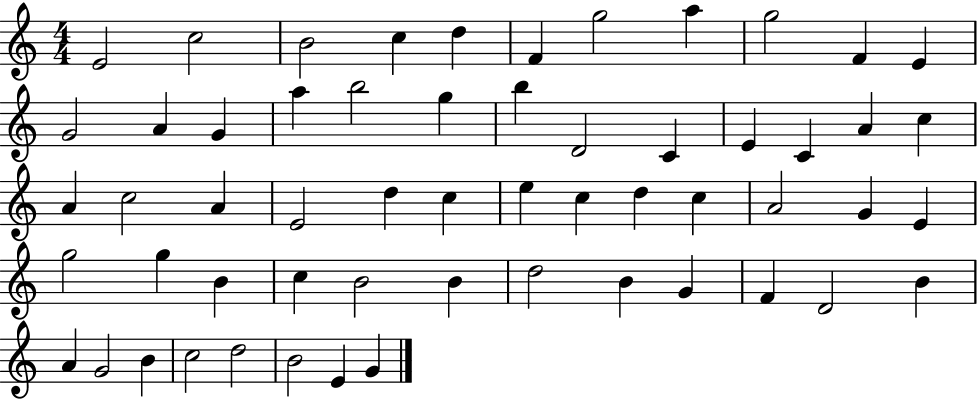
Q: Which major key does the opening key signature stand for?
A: C major